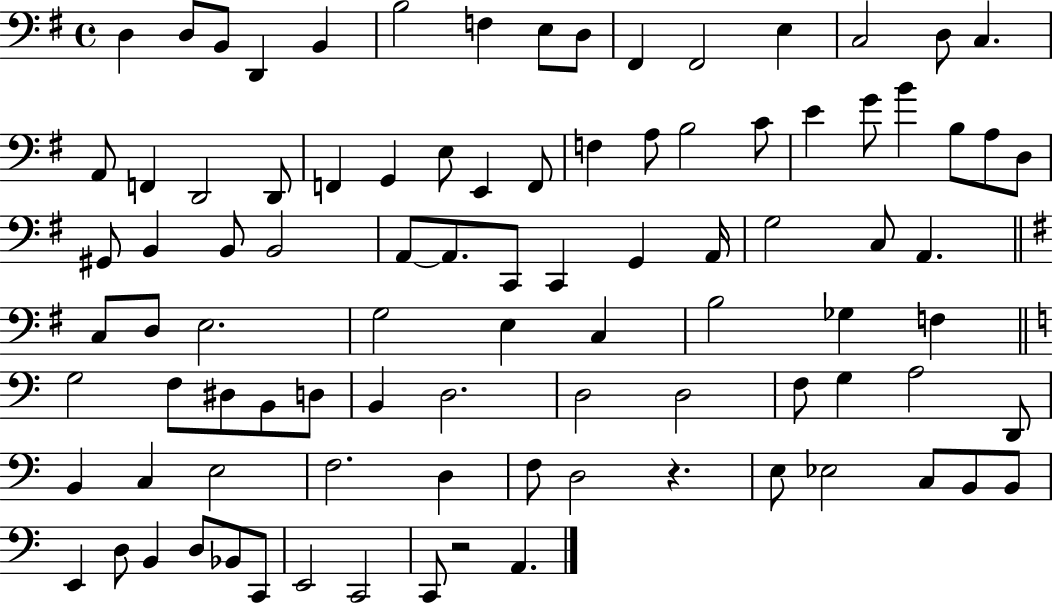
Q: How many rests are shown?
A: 2